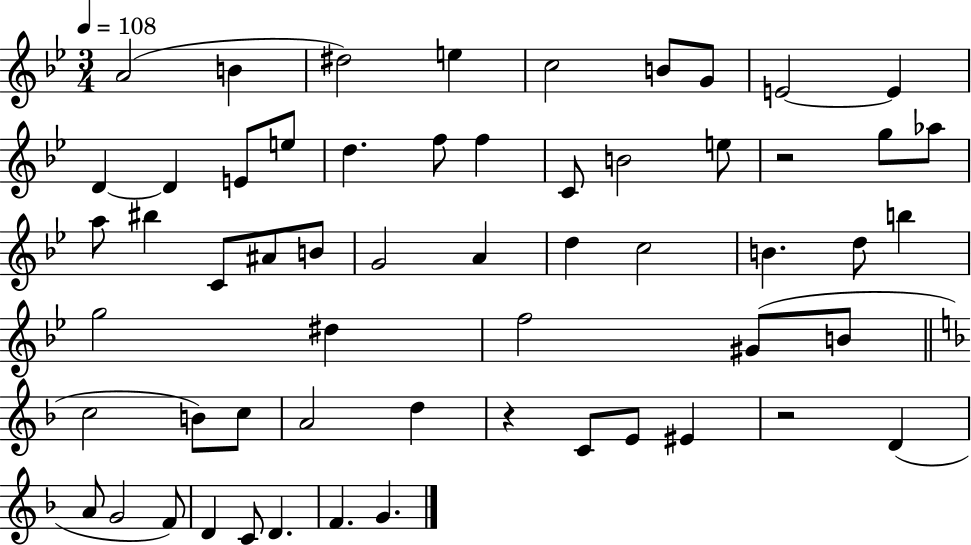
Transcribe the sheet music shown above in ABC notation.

X:1
T:
M:3/4
L:1/8
Q:1/4=108
K:Bb
(A4 =B2 | ^d4) =e2 | c4 =B G | =E4- =E2 |
D2- D2 =E =e | d3 f f2 | C =B4 =e | z4 g _a |
a ^b2 C ^A =B | G4 A2 | d2 c4 | =B3 d =b2 |
g4 ^d2 | f4 (^G =B ||
K:Dm
c4 =B) c | A4 d2 | z2 C E ^E2 | z4 (D2 |
A G4 F) | D2 C D3 | F3 G3 |]